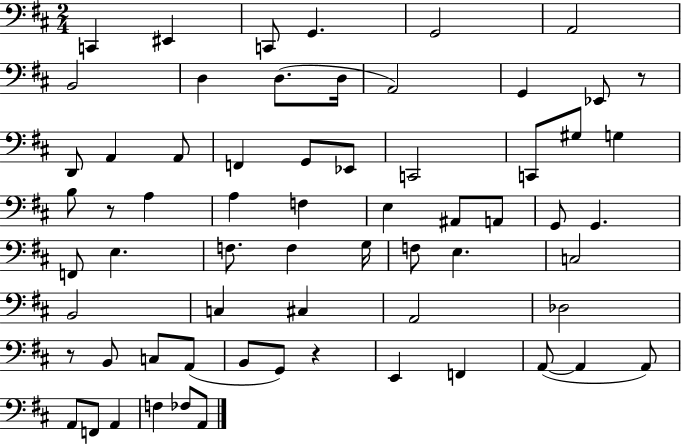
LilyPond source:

{
  \clef bass
  \numericTimeSignature
  \time 2/4
  \key d \major
  c,4 eis,4 | c,8 g,4. | g,2 | a,2 | \break b,2 | d4 d8.( d16 | a,2) | g,4 ees,8 r8 | \break d,8 a,4 a,8 | f,4 g,8 ees,8 | c,2 | c,8 gis8 g4 | \break b8 r8 a4 | a4 f4 | e4 ais,8 a,8 | g,8 g,4. | \break f,8 e4. | f8. f4 g16 | f8 e4. | c2 | \break b,2 | c4 cis4 | a,2 | des2 | \break r8 b,8 c8 a,8( | b,8 g,8) r4 | e,4 f,4 | a,8~( a,4 a,8) | \break a,8 f,8 a,4 | f4 fes8 a,8 | \bar "|."
}